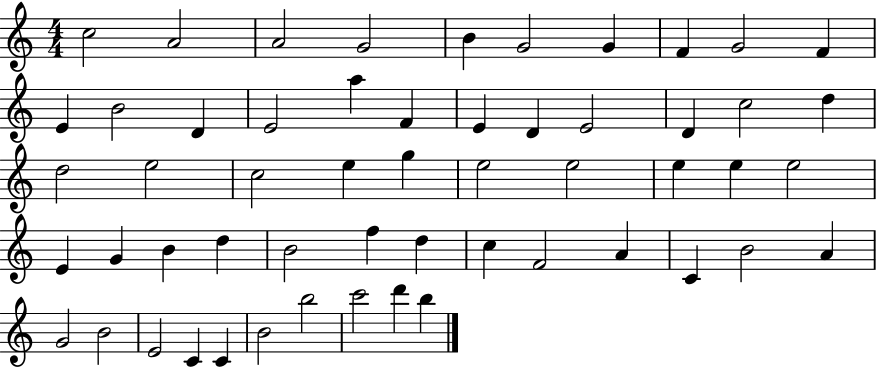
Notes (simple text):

C5/h A4/h A4/h G4/h B4/q G4/h G4/q F4/q G4/h F4/q E4/q B4/h D4/q E4/h A5/q F4/q E4/q D4/q E4/h D4/q C5/h D5/q D5/h E5/h C5/h E5/q G5/q E5/h E5/h E5/q E5/q E5/h E4/q G4/q B4/q D5/q B4/h F5/q D5/q C5/q F4/h A4/q C4/q B4/h A4/q G4/h B4/h E4/h C4/q C4/q B4/h B5/h C6/h D6/q B5/q